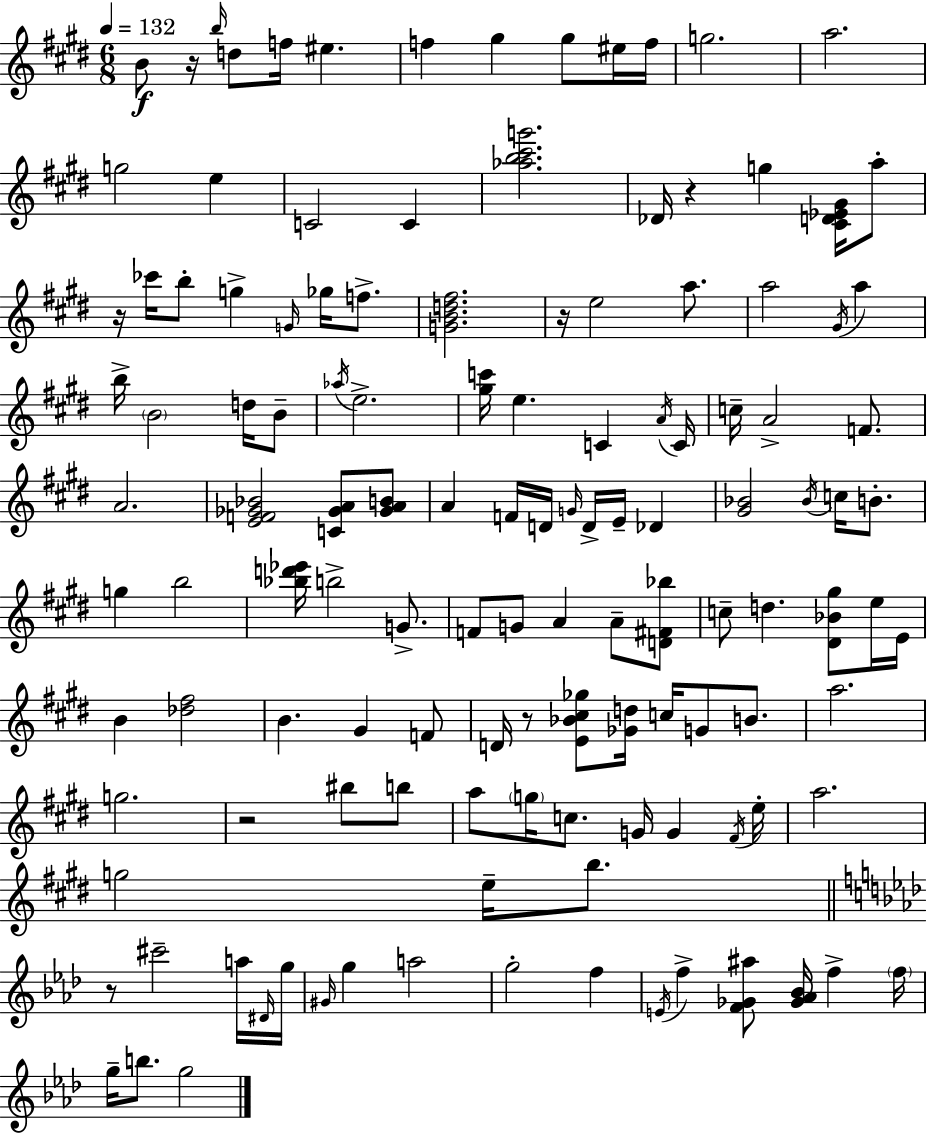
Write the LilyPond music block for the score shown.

{
  \clef treble
  \numericTimeSignature
  \time 6/8
  \key e \major
  \tempo 4 = 132
  b'8\f r16 \grace { b''16 } d''8 f''16 eis''4. | f''4 gis''4 gis''8 eis''16 f''16 | g''2. | a''2. | \break g''2 e''4 | c'2 c'4 | <aes'' b'' cis''' g'''>2. | des'16 r4 g''4 <cis' d' ees' gis'>16 a''8-. | \break r16 ces'''16 b''8-. g''4-> \grace { g'16 } ges''16 f''8.-> | <g' b' d'' fis''>2. | r16 e''2 a''8. | a''2 \acciaccatura { gis'16 } a''4 | \break b''16-> \parenthesize b'2 d''16 b'8-- | \acciaccatura { aes''16 } e''2.-> | <gis'' c'''>16 e''4. c'4 \acciaccatura { a'16 } c'16 | c''16-- a'2-> f'8. | \break a'2. | <e' f' ges' bes'>2 <c' ges' a'>8 <ges' a' b'>8 | a'4 f'16 d'16 \grace { g'16 } d'16-> e'16-- des'4 | <gis' bes'>2 \acciaccatura { bes'16 } c''16 b'8.-. | \break g''4 b''2 | <bes'' d''' ees'''>16 b''2-> g'8.-> | f'8 g'8 a'4 a'8-- <d' fis' bes''>8 | c''8-- d''4. <dis' bes' gis''>8 e''16 e'16 | \break b'4 <des'' fis''>2 | b'4. gis'4 f'8 | d'16 r8 <e' bes' cis'' ges''>8 <ges' d''>16 c''16 g'8 b'8. | a''2. | \break g''2. | r2 bis''8 b''8 | a''8 \parenthesize g''16 c''8. g'16 g'4 \acciaccatura { fis'16 } e''16-. | a''2. | \break g''2 e''16-- b''8. | \bar "||" \break \key aes \major r8 cis'''2-- a''16 \grace { dis'16 } g''16 | \grace { gis'16 } g''4 a''2 | g''2-. f''4 | \acciaccatura { e'16 } f''4-> <f' ges' ais''>8 <ges' aes' bes'>16 f''4-> \parenthesize f''16 | \break g''16-- b''8. g''2 | \bar "|."
}